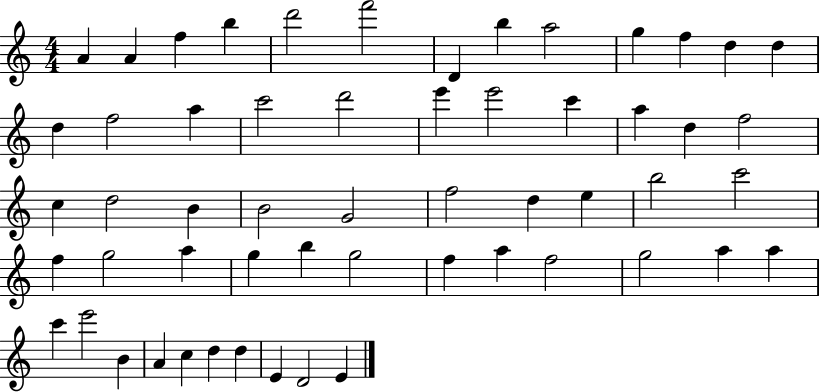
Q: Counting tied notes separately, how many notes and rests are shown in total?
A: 56